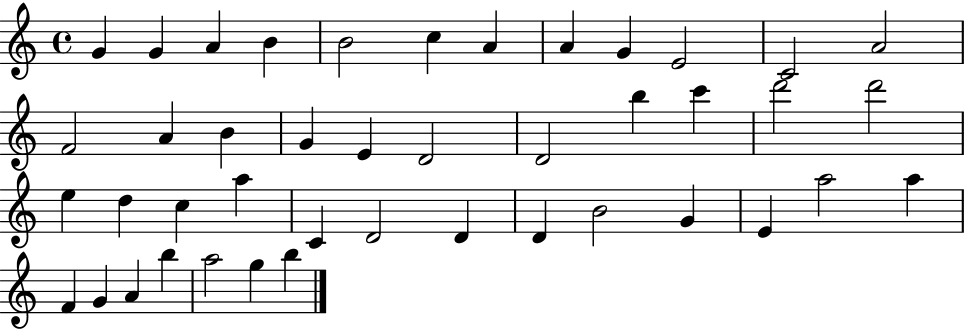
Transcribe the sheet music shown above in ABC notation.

X:1
T:
M:C
L:1/8
K:C
G2 G2 A2 B2 | B4 c2 A2 | A2 G2 E4 | C4 A4 |
F4 A2 B2 | G2 E2 D4 | D4 b2 c'2 | d'4 d'4 |
e2 d2 c2 a2 | C2 D4 D2 | D2 B4 G2 | E2 a4 a2 |
F2 G2 A2 b2 | a4 g2 b2 |]